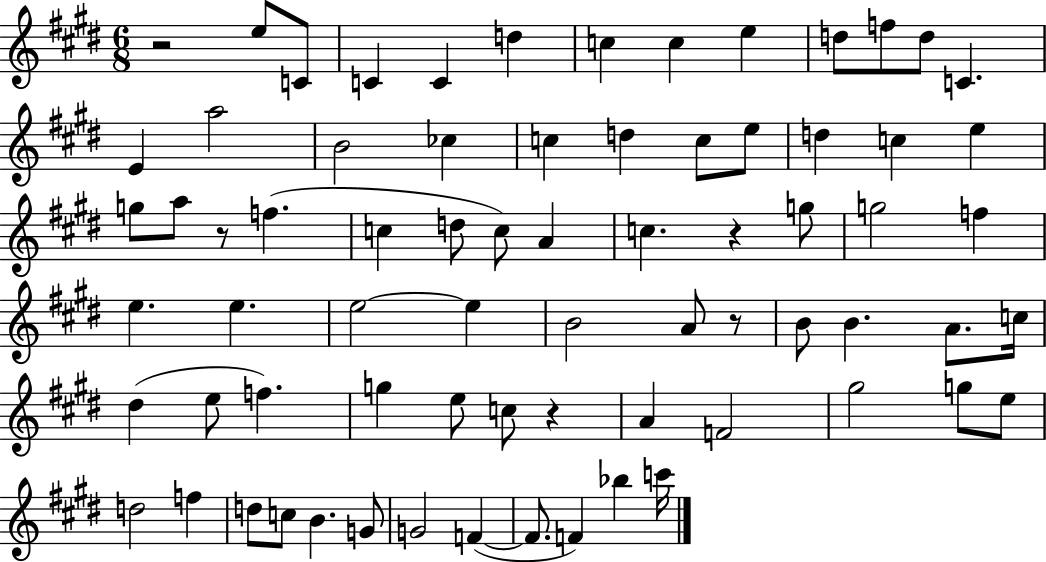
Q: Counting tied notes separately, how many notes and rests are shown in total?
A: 72